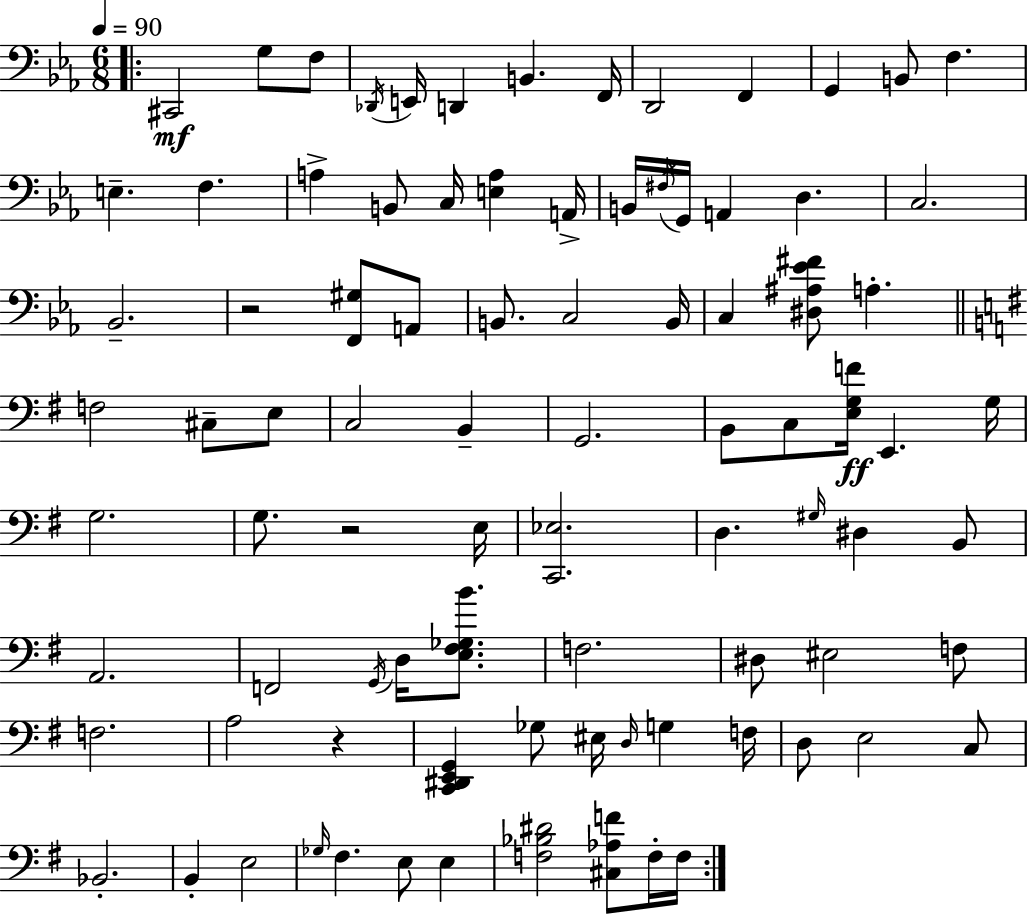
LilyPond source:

{
  \clef bass
  \numericTimeSignature
  \time 6/8
  \key ees \major
  \tempo 4 = 90
  \repeat volta 2 { \bar ".|:" cis,2\mf g8 f8 | \acciaccatura { des,16 } e,16 d,4 b,4. f,16 | d,2 f,4 | g,4 b,8 f4. | \break e4.-- f4. | a4-> b,8 c16 <e a>4 a,16-> | b,16 \acciaccatura { fis16 } g,16 a,4 d4. | c2. | \break bes,2.-- | r2 <f, gis>8 a,8 | b,8. c2 b,16 | c4 <dis ais ees' fis'>8 a4.-. | \break \bar "||" \break \key g \major f2 cis8-- e8 | c2 b,4-- | g,2. | b,8 c8 <e g f'>16\ff e,4. g16 | \break g2. | g8. r2 e16 | <c, ees>2. | d4. \grace { gis16 } dis4 b,8 | \break a,2. | f,2 \acciaccatura { g,16 } d16 <e fis ges b'>8. | f2. | dis8 eis2 f8 | \break f2. | a2 r4 | <c, dis, e, g,>4 ges8 eis16 \grace { d16 } g4 f16 | d8 e2 c8 | \break bes,2.-. | b,4-. e2 | \grace { ges16 } fis4. e8 e4 | <f bes dis'>2 <cis aes f'>8 f16-. f16 | \break }
}